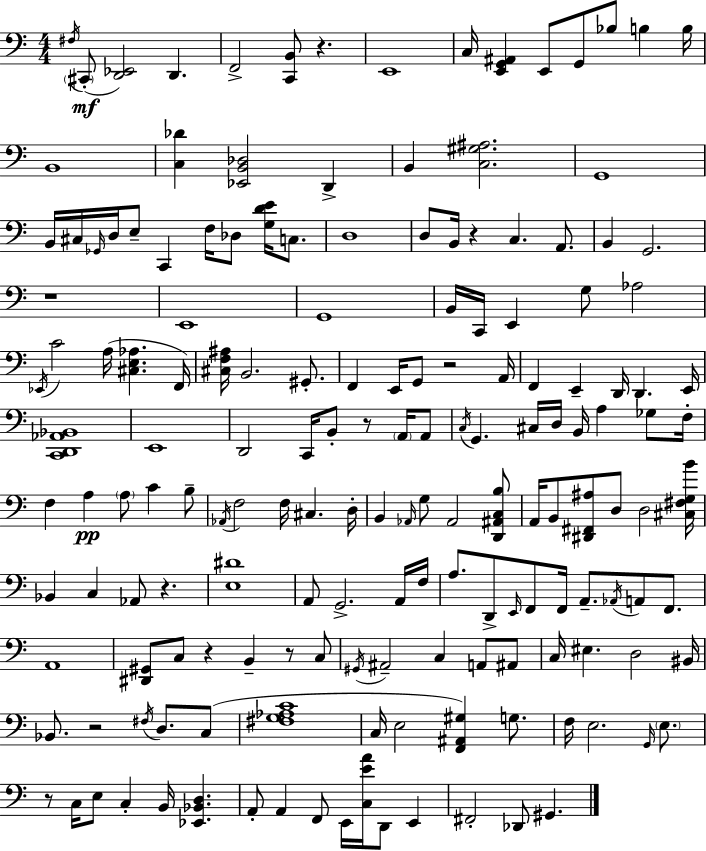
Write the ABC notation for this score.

X:1
T:
M:4/4
L:1/8
K:C clef=bass
{/^F,/2} (!mf!.^C,, [D,,_E,,]4) D,,3 | !accent!F,,4 [C,,B,,] z3 | E,,8 | C,/2 [E,,G,,^A,,]2 E,, G,, _B, =B,2 =B,/2 |
B,,8 | [C,_D]2 [_E,,B,,_D,]4 !accent!=D,,2 | B,,2 [C,^G,^A,]6 | G,,8 |
B,,/2 ^C,/2 {_G,,/2} D,/2 !tenuto!E, =C,,2 F,/2 _D, [=G,=DE]/2 =C,3/2 | D,8 | D, B,,/2 z2 C,3 A,,3/2 | B,,2 G,,6 |
z8 | E,,8 | G,,8 | B,,/2 C,,/2 E,,2 G, _A,4 |
{/_E,,/2} C4 (A,/2 [^C,=E,_A,]3 F,,/2) | [^C,F,^A,]/2 B,,6 .^G,,3/2 | F,,2 E,,/2 G,, z4 A,,/2 | F,,2 !tenuto!E,,2 D,,/2 D,,3 E,,/2 |
[C,,D,,_A,,_B,,]8 | E,,8 | D,,4 C,,/2 .B,, z A,,/2 A,, | {/C,/2} G,,3 ^C,/2 D,/2 B,,/2 A,2 _G, .F,/2 |
F,2 !pp!A,2 A, C2 !tenuto!B, | {/_A,,/2} F,4 F,/2 ^C,3 .D,/2 | B,,2 {_A,,/2} G, _A,,4 [D,,^A,,C,B,] | A,,/2 B,, [^D,,^F,,^A,] =D, =D,4 [^C,^F,G,B]/2 |
_B,,2 C,2 _A,, z3 | [E,^D]8 | A,, !accent!G,,6 A,,/2 F,/2 | A,3/2 !accent!D,, {E,,/2} F,, F,,/2 !tenuto!A,,3/2 {/_A,,/2} =A,, F,,3/2 |
A,,8 | [^D,,^G,,] C, z2 !tenuto!B,,2 z C, | {/^G,,/2} !tenuto!^A,,4 C,2 =A,, ^A,, | C,/2 ^E,3 D,4 ^B,,/2 |
_B,,3/2 z4 {/^F,/2} D,3/2 (C, | [^F,G,_A,C]8 | C,/2 E,4 [F,,^A,,^G,]2) =G,3/2 | F,/2 E,6 {G,,/2} E,3/2 |
z C,/2 E, .C,2 B,,/2 [_E,,_B,,D,]3 | .A,, A,,2 F,, E,,/2 [C,EA]/2 D,, E,,2 | .^F,,4 _D,, ^G,,3 |]